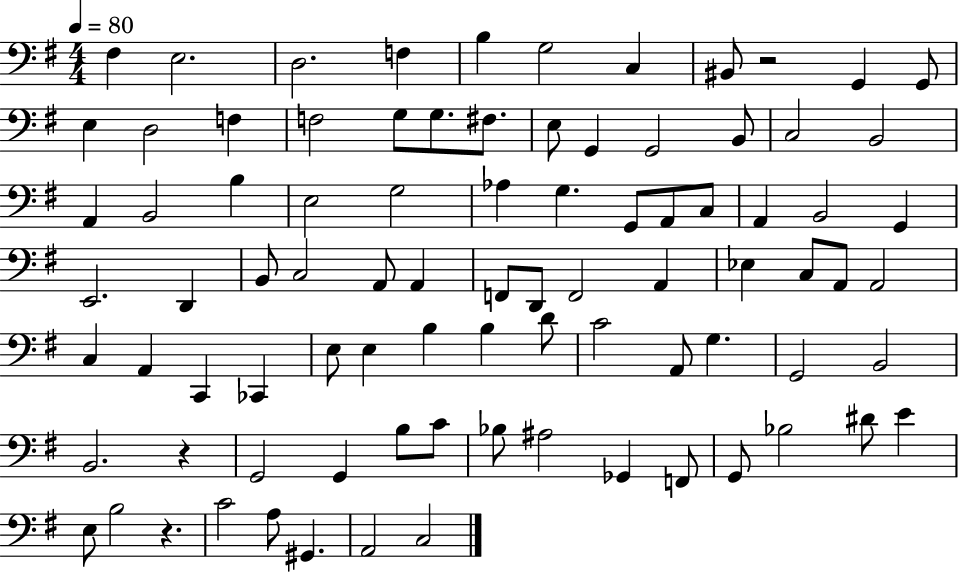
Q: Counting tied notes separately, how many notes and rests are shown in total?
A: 87